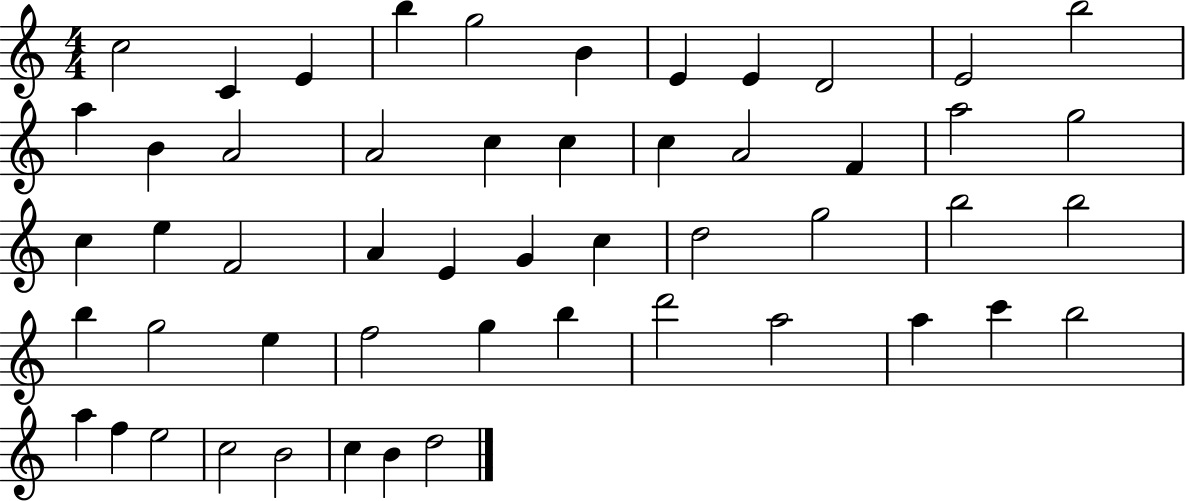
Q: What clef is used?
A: treble